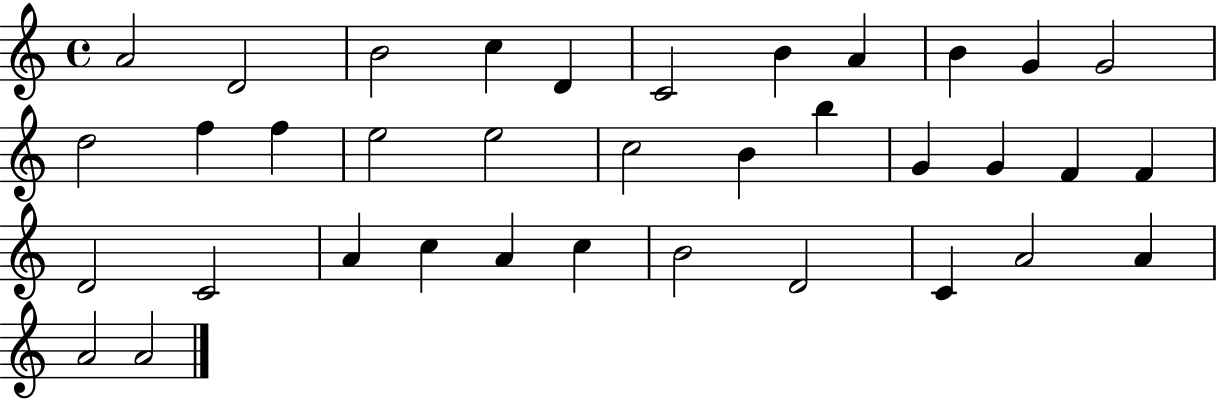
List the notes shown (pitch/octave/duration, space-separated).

A4/h D4/h B4/h C5/q D4/q C4/h B4/q A4/q B4/q G4/q G4/h D5/h F5/q F5/q E5/h E5/h C5/h B4/q B5/q G4/q G4/q F4/q F4/q D4/h C4/h A4/q C5/q A4/q C5/q B4/h D4/h C4/q A4/h A4/q A4/h A4/h